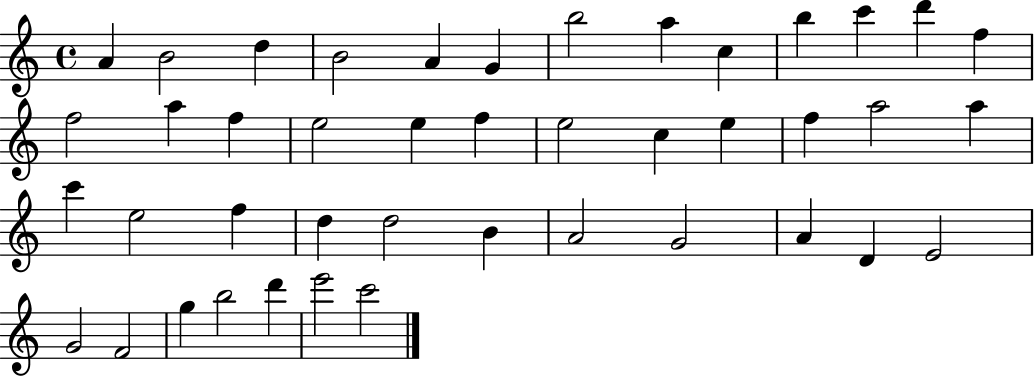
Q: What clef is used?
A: treble